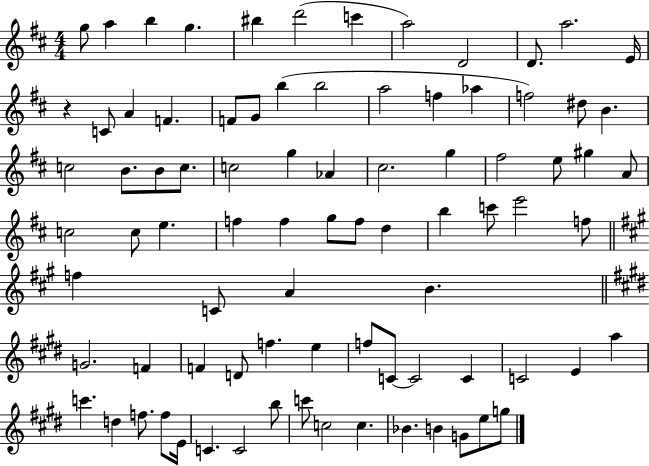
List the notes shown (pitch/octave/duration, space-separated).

G5/e A5/q B5/q G5/q. B#5/q D6/h C6/q A5/h D4/h D4/e. A5/h. E4/s R/q C4/e A4/q F4/q. F4/e G4/e B5/q B5/h A5/h F5/q Ab5/q F5/h D#5/e B4/q. C5/h B4/e. B4/e C5/e. C5/h G5/q Ab4/q C#5/h. G5/q F#5/h E5/e G#5/q A4/e C5/h C5/e E5/q. F5/q F5/q G5/e F5/e D5/q B5/q C6/e E6/h F5/e F5/q C4/e A4/q B4/q. G4/h. F4/q F4/q D4/e F5/q. E5/q F5/e C4/e C4/h C4/q C4/h E4/q A5/q C6/q. D5/q F5/e. F5/e E4/s C4/q. C4/h B5/e C6/e C5/h C5/q. Bb4/q. B4/q G4/e E5/e G5/e